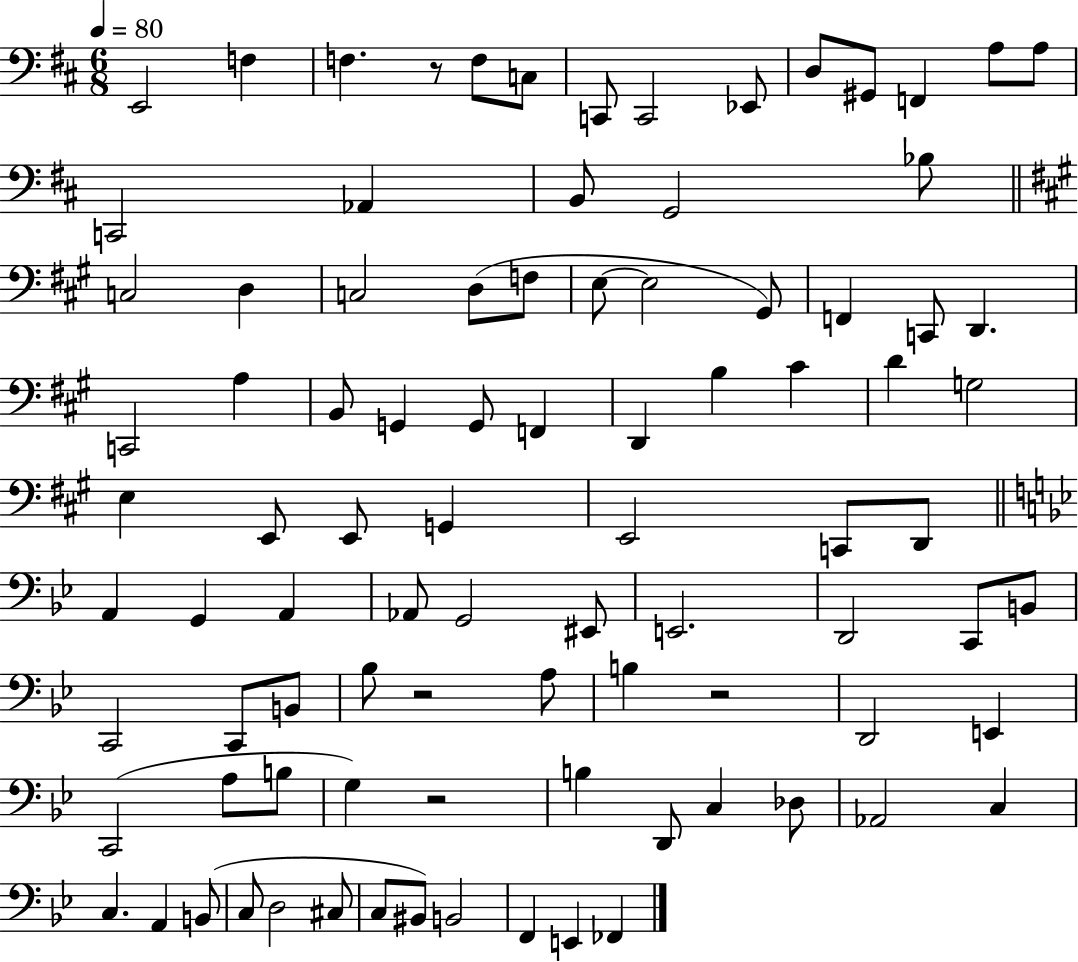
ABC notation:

X:1
T:
M:6/8
L:1/8
Q:1/4=80
K:D clef=bass
E,,4 =F,2 | =F,3 z =F, =C, | =C,, =C,,4 _E,, | D, ^G,, =F,,2 A, A, |
=C,,4 _A,,2 | B,, G,,4 _B, ||
K:A clef=bass
=C,4 D,2 | =C,4 (D, =F, | E,- E,4 G,,) | =F,,2 =C,, D,,3 |
=C,,4 A,2 | B,, =G,,2 =G,, =F,,2 | D,,2 B,2 C2 | D2 =G,4 |
E,2 E,, E,, =G,,2 | E,,4 =C,, D,, ||
K:Gm clef=bass
A,,2 G,,2 A,,2 | _A,, G,,4 ^E,, | =E,,6 | D,,4 C,, =B,, |
C,,4 C,, =B,, | B, z4 A, | =B,2 z4 | D,,4 =E,,2 |
(C,,4 A, =B, | G,2) z4 | =B,2 D,, C,2 _D, | _A,,4 C,2 |
C,3 A,,2 (=B,, | C, D,4 ^C, | C, ^B,,) =B,,4 | F,,2 =E,,2 _F,,2 |]